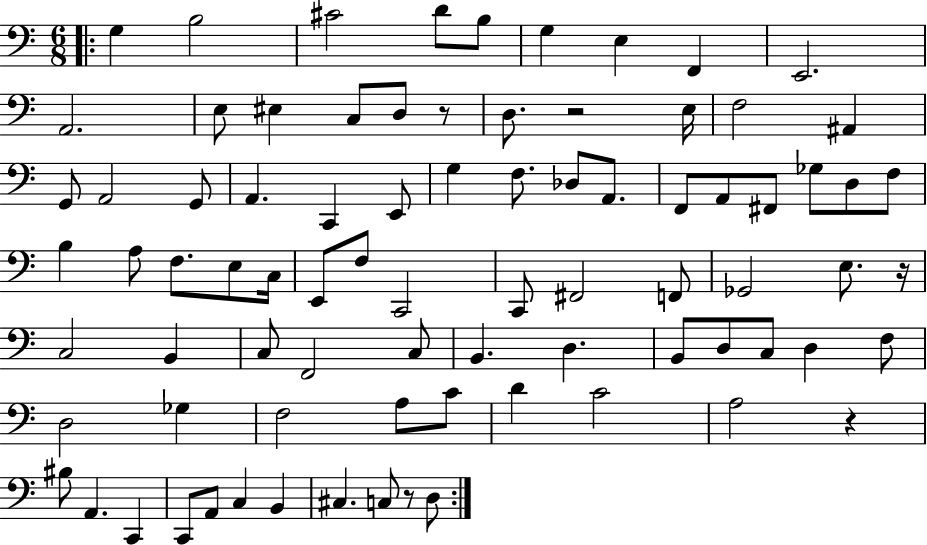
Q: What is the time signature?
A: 6/8